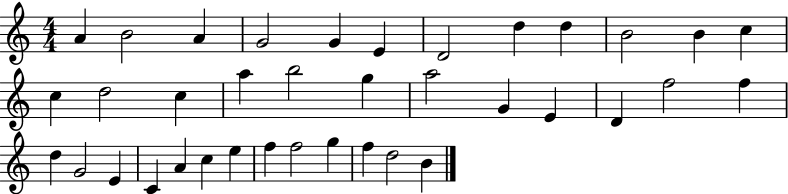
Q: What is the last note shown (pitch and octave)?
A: B4